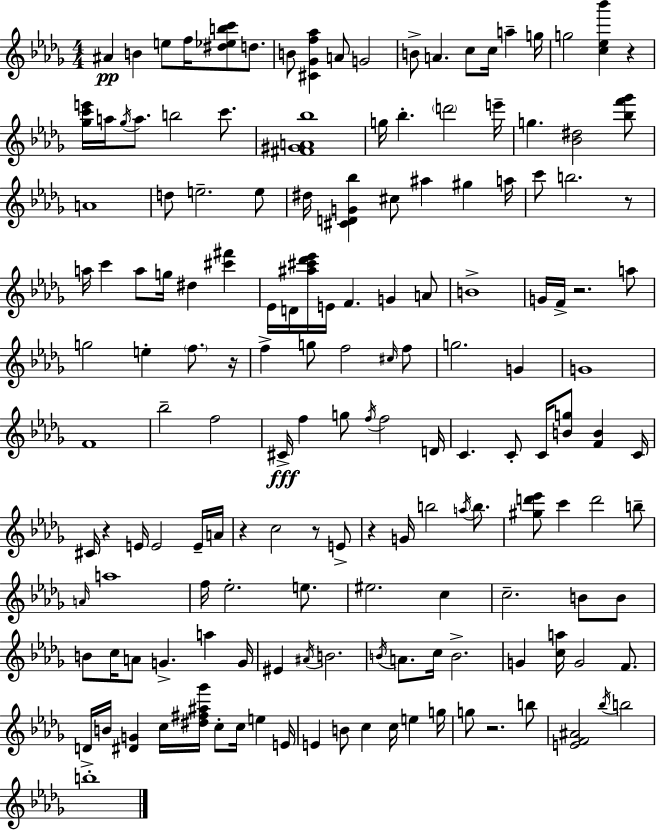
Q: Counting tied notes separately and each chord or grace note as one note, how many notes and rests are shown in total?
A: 159